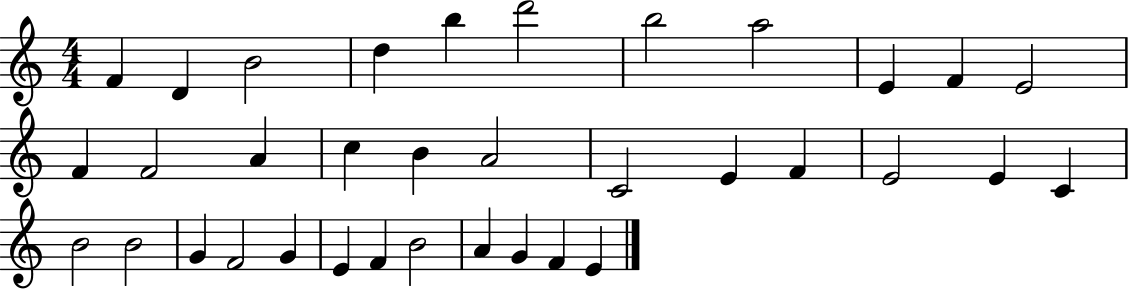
{
  \clef treble
  \numericTimeSignature
  \time 4/4
  \key c \major
  f'4 d'4 b'2 | d''4 b''4 d'''2 | b''2 a''2 | e'4 f'4 e'2 | \break f'4 f'2 a'4 | c''4 b'4 a'2 | c'2 e'4 f'4 | e'2 e'4 c'4 | \break b'2 b'2 | g'4 f'2 g'4 | e'4 f'4 b'2 | a'4 g'4 f'4 e'4 | \break \bar "|."
}